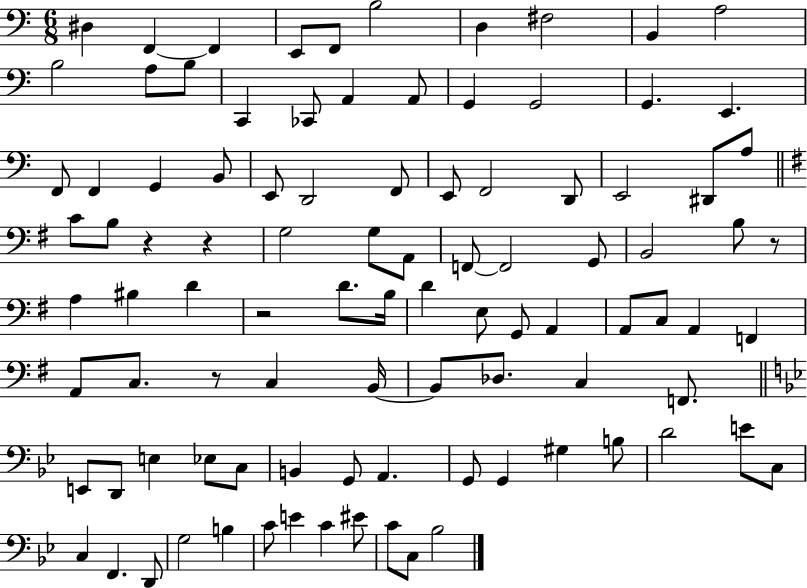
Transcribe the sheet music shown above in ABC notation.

X:1
T:
M:6/8
L:1/8
K:C clef=bass
^D,2 F,,2- F,,2 | E,, F,, B,4 | D,2 ^F,4 | B,,2 A,4 |
B,4 A, B, | C,,2 _C,, A,,2 A,, | G,,2 G,,4 | G,,3 E,,3 |
F,, F,,2 G,,2 B,, | E,, D,,4 F,, | E,, F,,4 D,, | E,,4 ^D,, A, ||
K:G clef=bass
C B, z2 z2 | G,4 G, A,, | =F,,- =F,,4 G,, | B,,4 B, z |
A,2 ^B,2 D2 | z4 D3/2 B,/2 | D2 E, G,, A,,2 | A,, C, A,,2 =F,,2 |
A,, C,3/2 z C,2 B,,/2- | B,, _D,3/2 C,2 =F,,3/2 ||
K:Bb clef=bass
=E,, D,, =E,2 _E, C, | =B,,2 G,, A,,3 | G,, G,,2 ^G,2 =B, | D4 =E C, |
C,2 F,,3 D,, | G,4 =B,2 | C =E2 C2 ^E | C C, B,4 |]